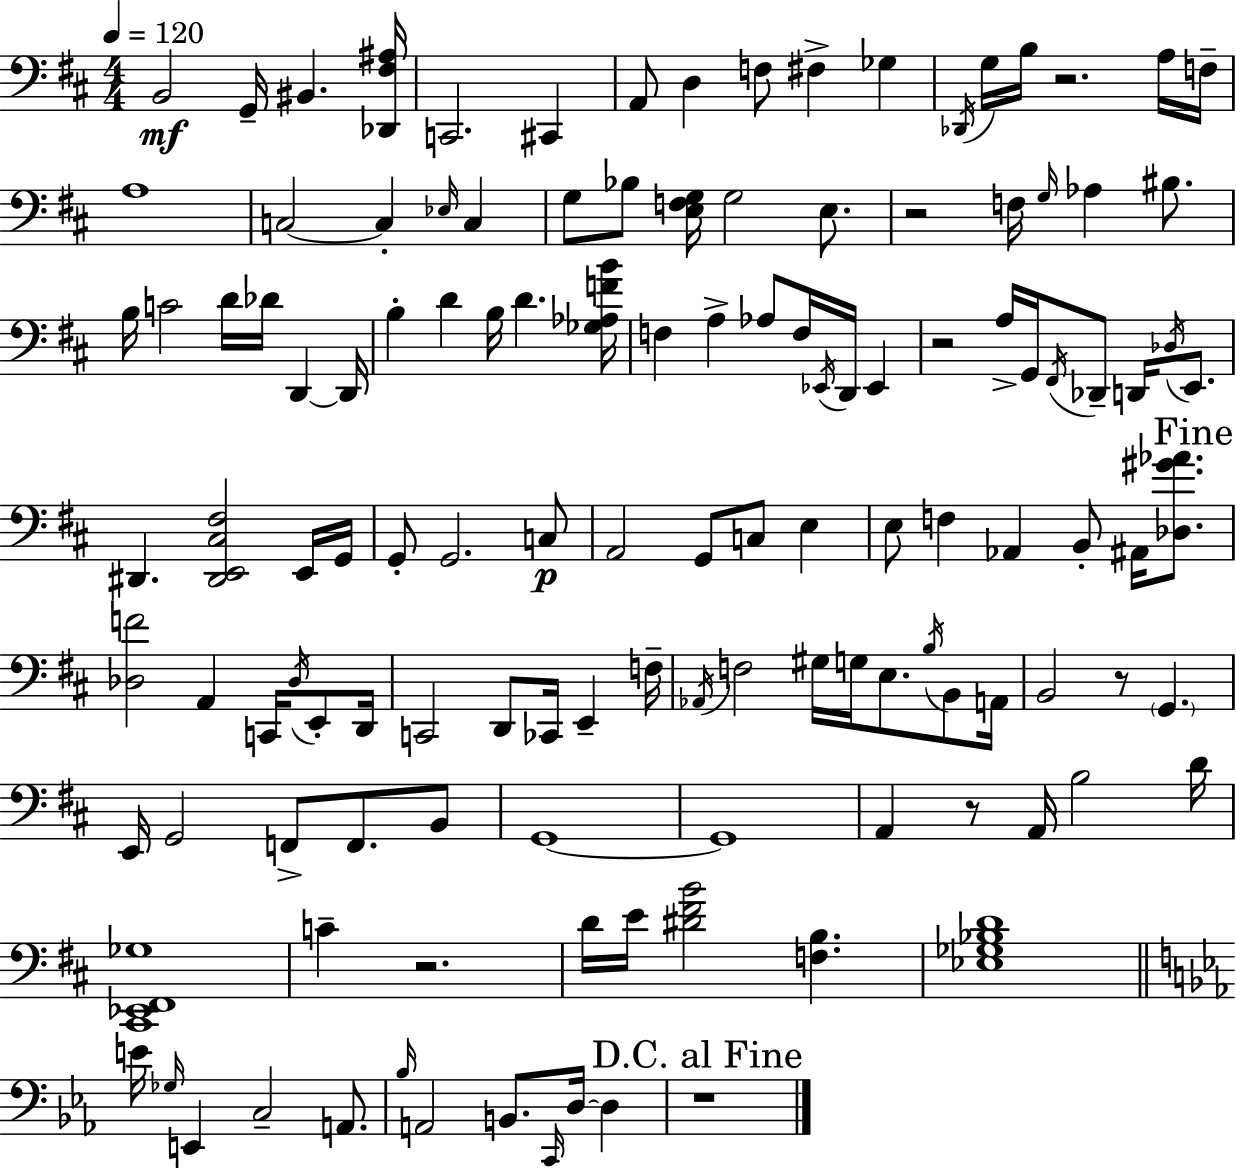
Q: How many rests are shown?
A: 7